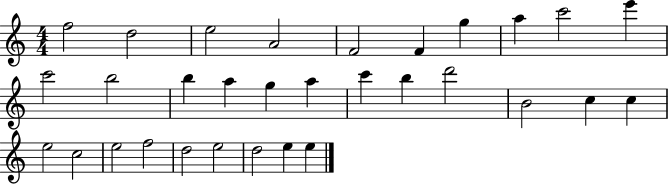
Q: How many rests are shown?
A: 0